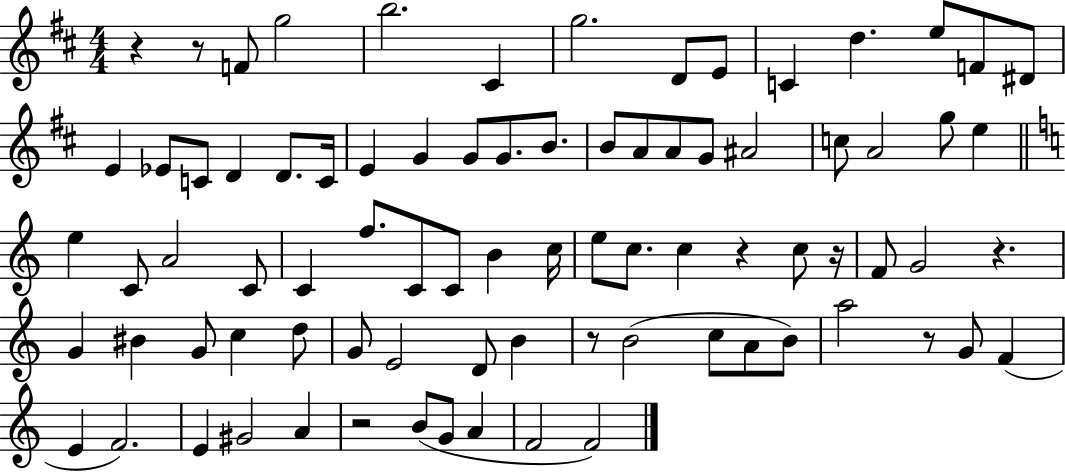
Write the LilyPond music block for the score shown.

{
  \clef treble
  \numericTimeSignature
  \time 4/4
  \key d \major
  r4 r8 f'8 g''2 | b''2. cis'4 | g''2. d'8 e'8 | c'4 d''4. e''8 f'8 dis'8 | \break e'4 ees'8 c'8 d'4 d'8. c'16 | e'4 g'4 g'8 g'8. b'8. | b'8 a'8 a'8 g'8 ais'2 | c''8 a'2 g''8 e''4 | \break \bar "||" \break \key a \minor e''4 c'8 a'2 c'8 | c'4 f''8. c'8 c'8 b'4 c''16 | e''8 c''8. c''4 r4 c''8 r16 | f'8 g'2 r4. | \break g'4 bis'4 g'8 c''4 d''8 | g'8 e'2 d'8 b'4 | r8 b'2( c''8 a'8 b'8) | a''2 r8 g'8 f'4( | \break e'4 f'2.) | e'4 gis'2 a'4 | r2 b'8( g'8 a'4 | f'2 f'2) | \break \bar "|."
}